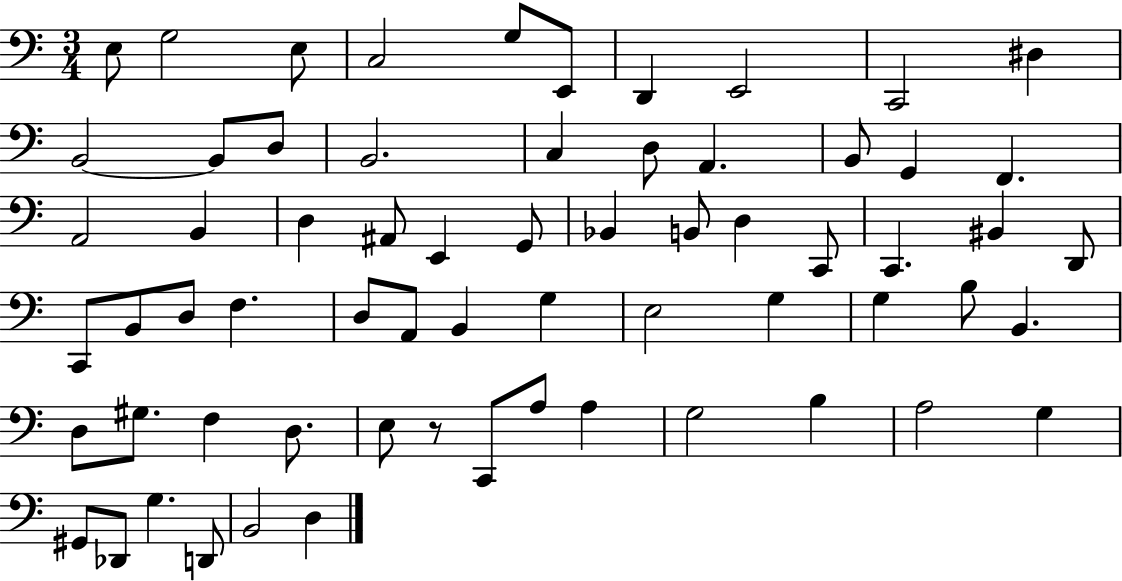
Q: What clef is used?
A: bass